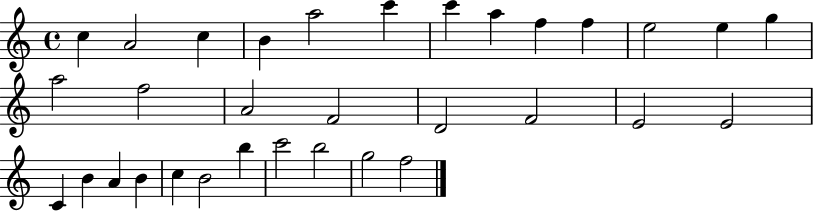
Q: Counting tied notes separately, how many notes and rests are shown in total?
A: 32